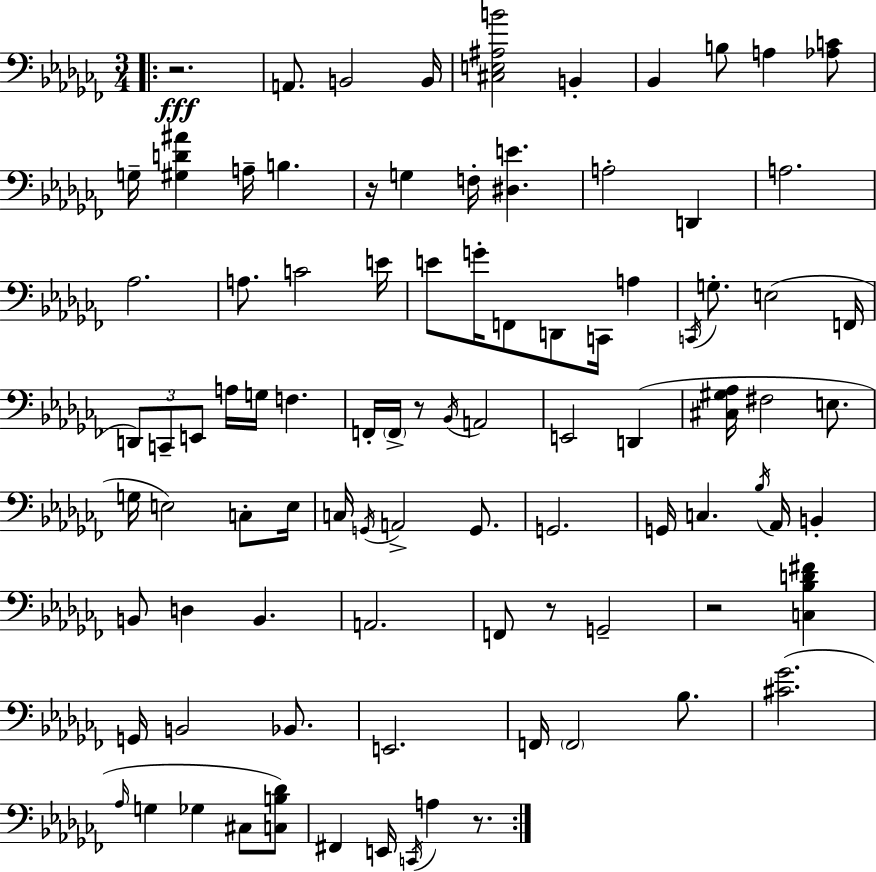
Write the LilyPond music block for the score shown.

{
  \clef bass
  \numericTimeSignature
  \time 3/4
  \key aes \minor
  \repeat volta 2 { \bar ".|:" r2.\fff | a,8. b,2 b,16 | <cis e ais b'>2 b,4-. | bes,4 b8 a4 <aes c'>8 | \break g16-- <gis d' ais'>4 a16-- b4. | r16 g4 f16-. <dis e'>4. | a2-. d,4 | a2. | \break aes2. | a8. c'2 e'16 | e'8 g'16-. f,8 d,8 c,16 a4 | \acciaccatura { c,16 } g8.-. e2( f,16 | \break \tuplet 3/2 { d,8) c,8-- e,8 } a16 g16 f4. | f,16-. \parenthesize f,16-> r8 \acciaccatura { bes,16 } a,2 | e,2 d,4( | <cis gis aes>16 fis2 e8. | \break g16 e2) c8-. e16 | c16 \acciaccatura { g,16 } a,2-> g,8. | g,2. | g,16 c4. \acciaccatura { bes16 } aes,16 b,4-. | \break b,8 d4 b,4. | a,2. | f,8 r8 g,2-- | r2 <c bes d' fis'>4 | \break g,16 b,2 bes,8. | e,2. | f,16 \parenthesize f,2 bes8. | <cis' ges'>2.( | \break \grace { aes16 } g4 ges4 cis8 <c b des'>8) | fis,4 e,16 \acciaccatura { c,16 } a4 r8. | }
}